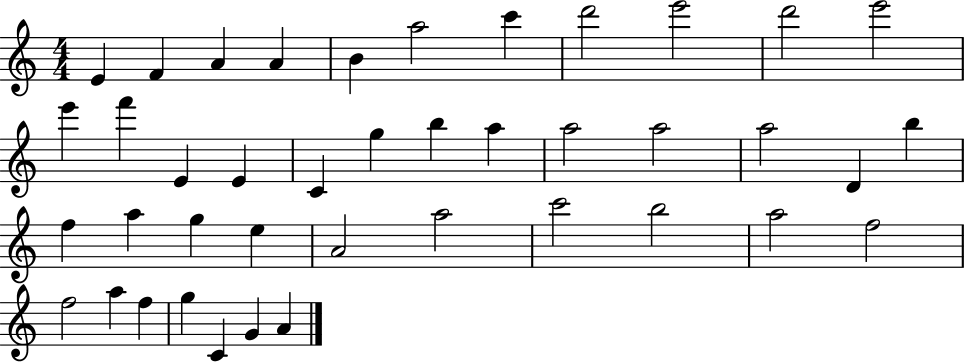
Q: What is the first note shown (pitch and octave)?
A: E4